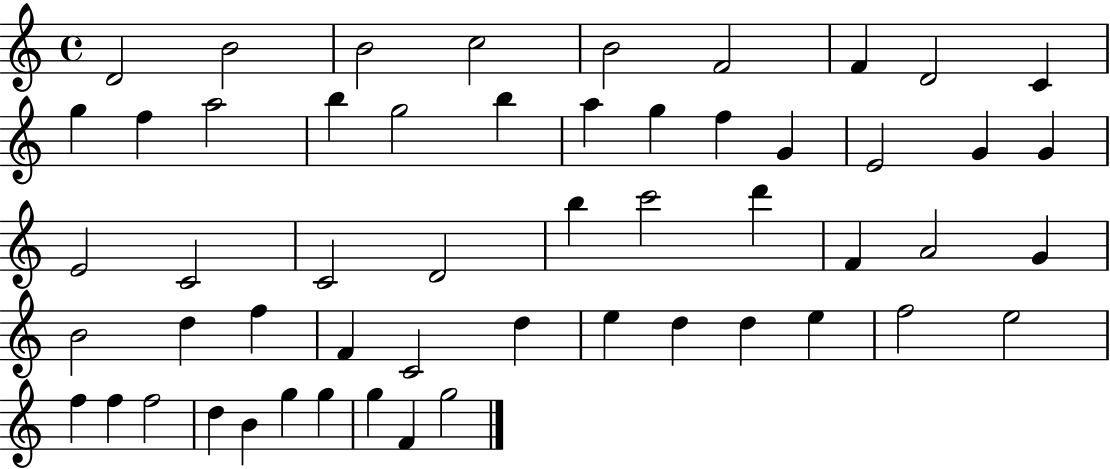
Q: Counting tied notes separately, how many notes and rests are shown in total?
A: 54